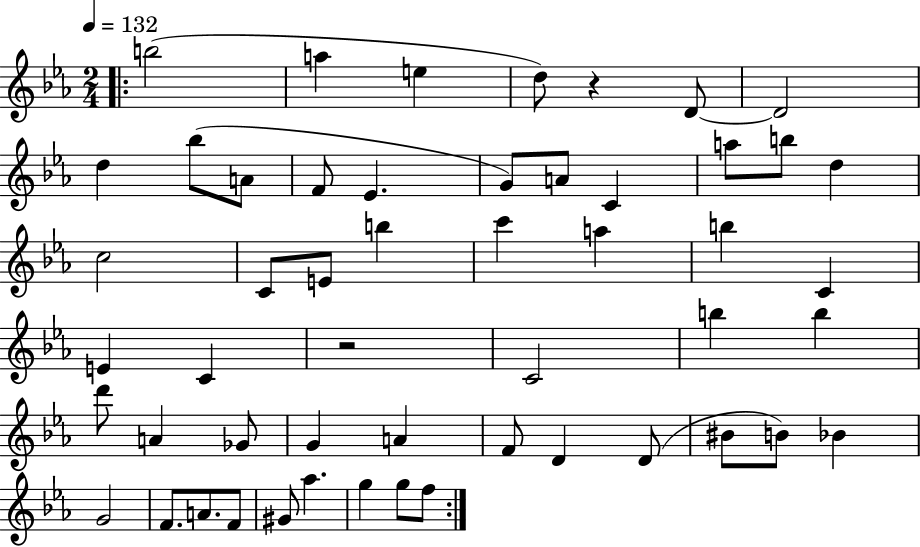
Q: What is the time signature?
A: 2/4